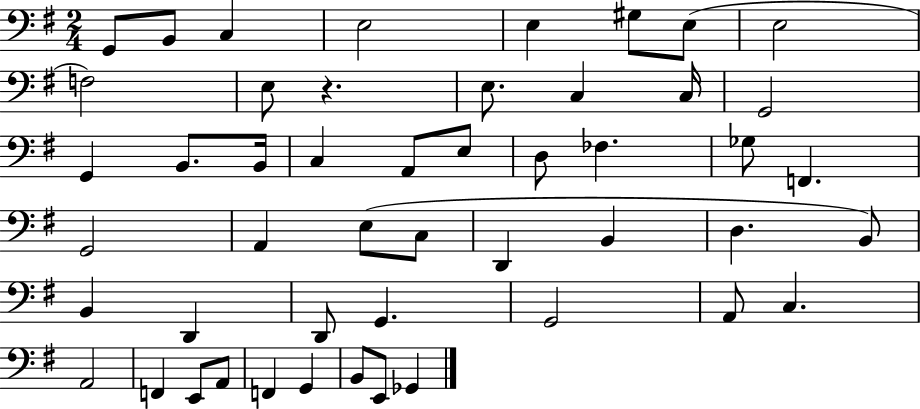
{
  \clef bass
  \numericTimeSignature
  \time 2/4
  \key g \major
  g,8 b,8 c4 | e2 | e4 gis8 e8( | e2 | \break f2) | e8 r4. | e8. c4 c16 | g,2 | \break g,4 b,8. b,16 | c4 a,8 e8 | d8 fes4. | ges8 f,4. | \break g,2 | a,4 e8( c8 | d,4 b,4 | d4. b,8) | \break b,4 d,4 | d,8 g,4. | g,2 | a,8 c4. | \break a,2 | f,4 e,8 a,8 | f,4 g,4 | b,8 e,8 ges,4 | \break \bar "|."
}